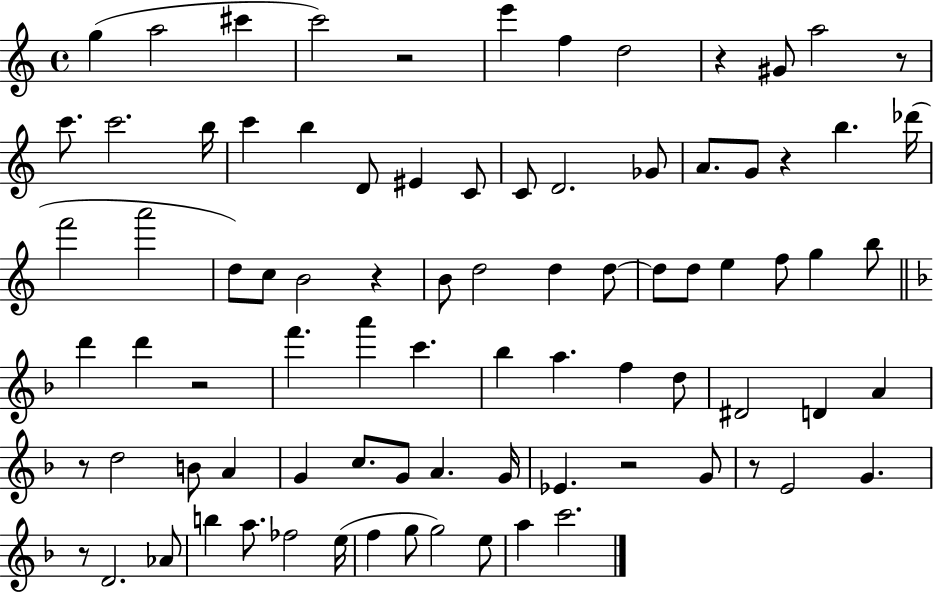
{
  \clef treble
  \time 4/4
  \defaultTimeSignature
  \key c \major
  g''4( a''2 cis'''4 | c'''2) r2 | e'''4 f''4 d''2 | r4 gis'8 a''2 r8 | \break c'''8. c'''2. b''16 | c'''4 b''4 d'8 eis'4 c'8 | c'8 d'2. ges'8 | a'8. g'8 r4 b''4. des'''16( | \break f'''2 a'''2 | d''8) c''8 b'2 r4 | b'8 d''2 d''4 d''8~ | d''8 d''8 e''4 f''8 g''4 b''8 | \break \bar "||" \break \key f \major d'''4 d'''4 r2 | f'''4. a'''4 c'''4. | bes''4 a''4. f''4 d''8 | dis'2 d'4 a'4 | \break r8 d''2 b'8 a'4 | g'4 c''8. g'8 a'4. g'16 | ees'4. r2 g'8 | r8 e'2 g'4. | \break r8 d'2. aes'8 | b''4 a''8. fes''2 e''16( | f''4 g''8 g''2) e''8 | a''4 c'''2. | \break \bar "|."
}